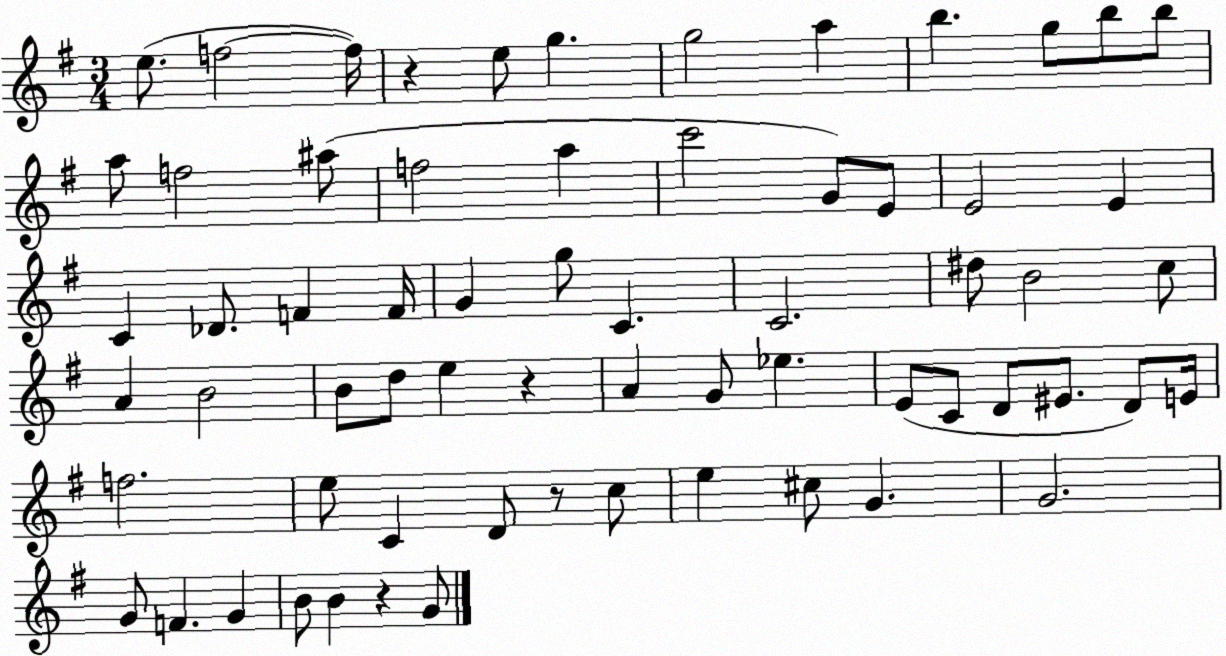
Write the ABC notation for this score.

X:1
T:
M:3/4
L:1/8
K:G
(e3/2 =f4- =f/2) | z2 e g3 | g4 a2 | b3 g b b |
a =f4 (^a | =f4 a2 | c'4 G) E | E4 E2 |
C2 _D3/2 =F2 =F/2 | G2 g C3 | C6 | ^d B4 c |
A2 B4 | B d e2 z2 | A2 G _e3 | (E C D ^E3/2 D) =E/2 |
=f6 | e C2 D z c | e2 ^c G3 | G6 |
G =F3 G2 | B B2 z2 G |]